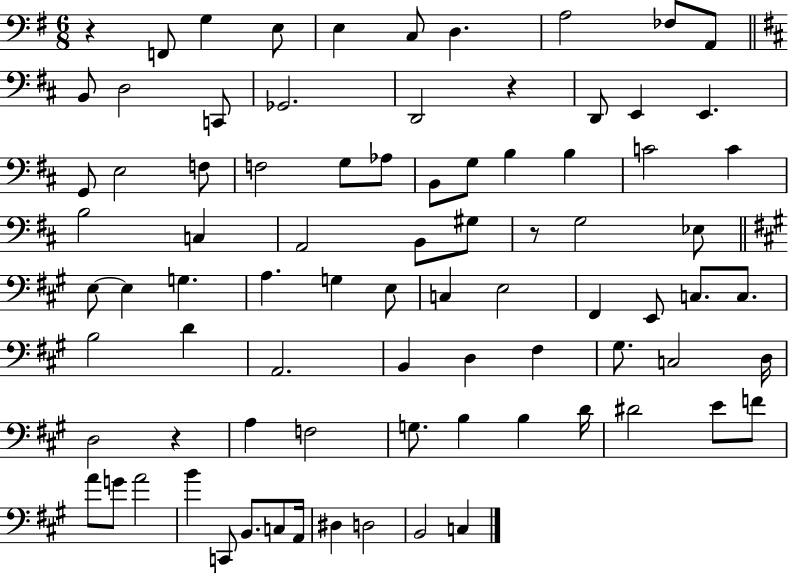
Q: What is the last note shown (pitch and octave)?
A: C3